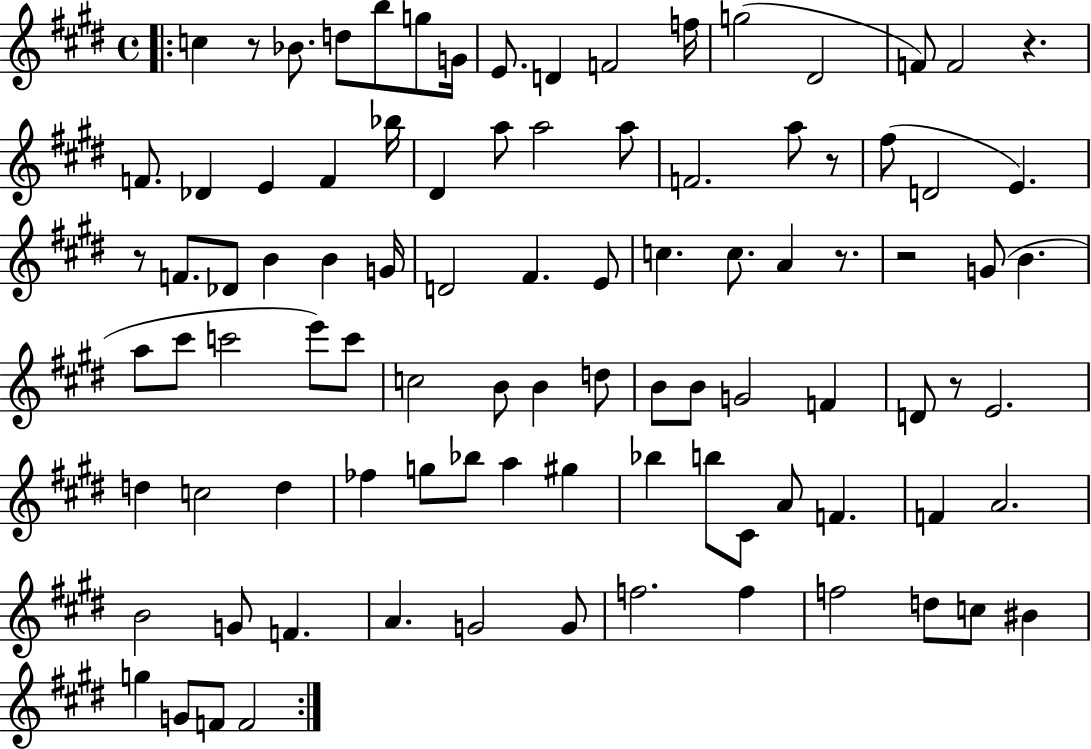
C5/q R/e Bb4/e. D5/e B5/e G5/e G4/s E4/e. D4/q F4/h F5/s G5/h D#4/h F4/e F4/h R/q. F4/e. Db4/q E4/q F4/q Bb5/s D#4/q A5/e A5/h A5/e F4/h. A5/e R/e F#5/e D4/h E4/q. R/e F4/e. Db4/e B4/q B4/q G4/s D4/h F#4/q. E4/e C5/q. C5/e. A4/q R/e. R/h G4/e B4/q. A5/e C#6/e C6/h E6/e C6/e C5/h B4/e B4/q D5/e B4/e B4/e G4/h F4/q D4/e R/e E4/h. D5/q C5/h D5/q Fb5/q G5/e Bb5/e A5/q G#5/q Bb5/q B5/e C#4/e A4/e F4/q. F4/q A4/h. B4/h G4/e F4/q. A4/q. G4/h G4/e F5/h. F5/q F5/h D5/e C5/e B#4/q G5/q G4/e F4/e F4/h